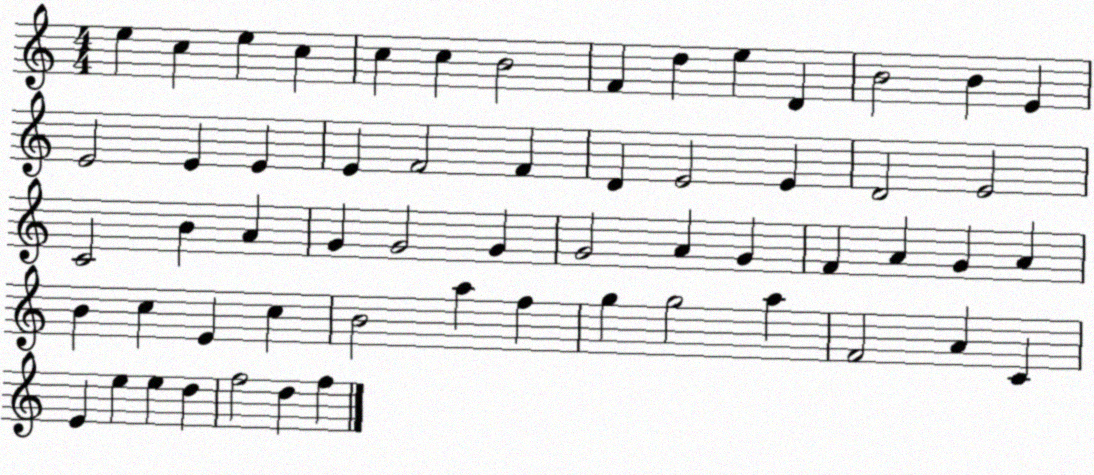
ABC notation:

X:1
T:
M:4/4
L:1/8
K:C
e2 c2 e2 c2 | c2 c2 B4 | F2 d2 e2 D2 | B4 B2 E2 |
E4 E2 E2 | E2 F4 F2 | D2 E4 E2 | D4 E4 |
C4 B2 A2 | G2 G4 G2 | G4 A2 G2 | F2 A2 G2 A2 |
B2 c2 E2 c2 | B4 a2 f2 | g2 g4 a2 | F4 A2 C2 |
E2 e2 e2 d2 | f4 d2 f2 |]